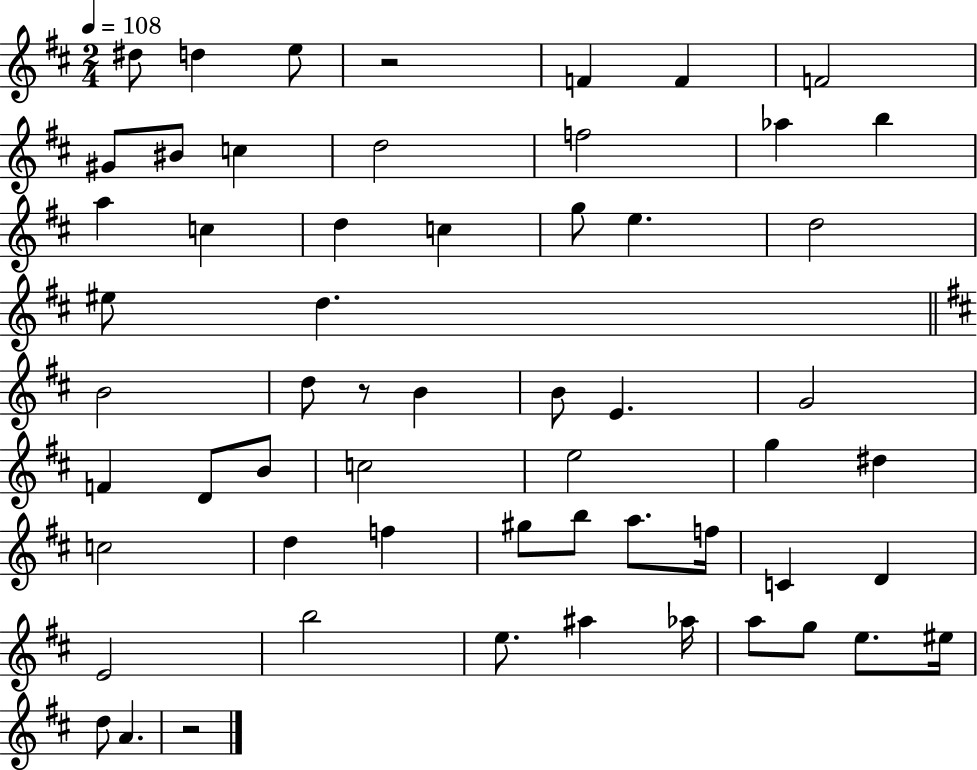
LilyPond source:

{
  \clef treble
  \numericTimeSignature
  \time 2/4
  \key d \major
  \tempo 4 = 108
  dis''8 d''4 e''8 | r2 | f'4 f'4 | f'2 | \break gis'8 bis'8 c''4 | d''2 | f''2 | aes''4 b''4 | \break a''4 c''4 | d''4 c''4 | g''8 e''4. | d''2 | \break eis''8 d''4. | \bar "||" \break \key b \minor b'2 | d''8 r8 b'4 | b'8 e'4. | g'2 | \break f'4 d'8 b'8 | c''2 | e''2 | g''4 dis''4 | \break c''2 | d''4 f''4 | gis''8 b''8 a''8. f''16 | c'4 d'4 | \break e'2 | b''2 | e''8. ais''4 aes''16 | a''8 g''8 e''8. eis''16 | \break d''8 a'4. | r2 | \bar "|."
}